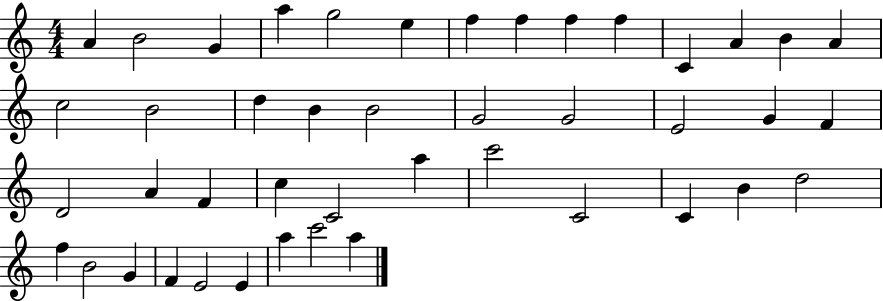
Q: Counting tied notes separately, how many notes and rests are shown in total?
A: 44